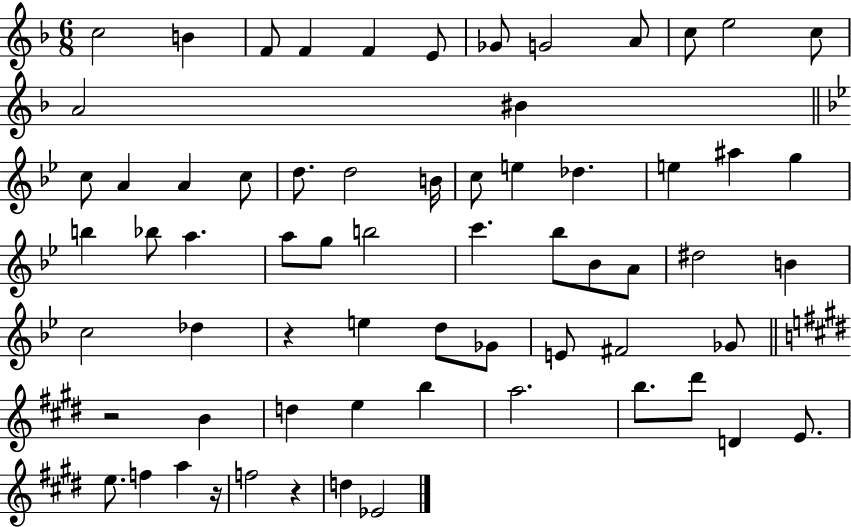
C5/h B4/q F4/e F4/q F4/q E4/e Gb4/e G4/h A4/e C5/e E5/h C5/e A4/h B#4/q C5/e A4/q A4/q C5/e D5/e. D5/h B4/s C5/e E5/q Db5/q. E5/q A#5/q G5/q B5/q Bb5/e A5/q. A5/e G5/e B5/h C6/q. Bb5/e Bb4/e A4/e D#5/h B4/q C5/h Db5/q R/q E5/q D5/e Gb4/e E4/e F#4/h Gb4/e R/h B4/q D5/q E5/q B5/q A5/h. B5/e. D#6/e D4/q E4/e. E5/e. F5/q A5/q R/s F5/h R/q D5/q Eb4/h